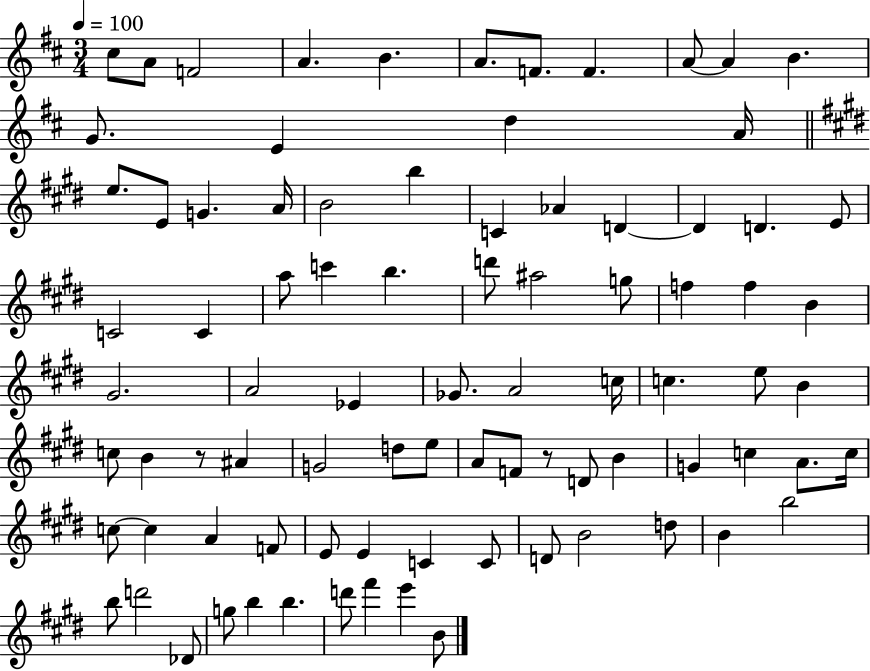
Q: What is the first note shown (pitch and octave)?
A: C#5